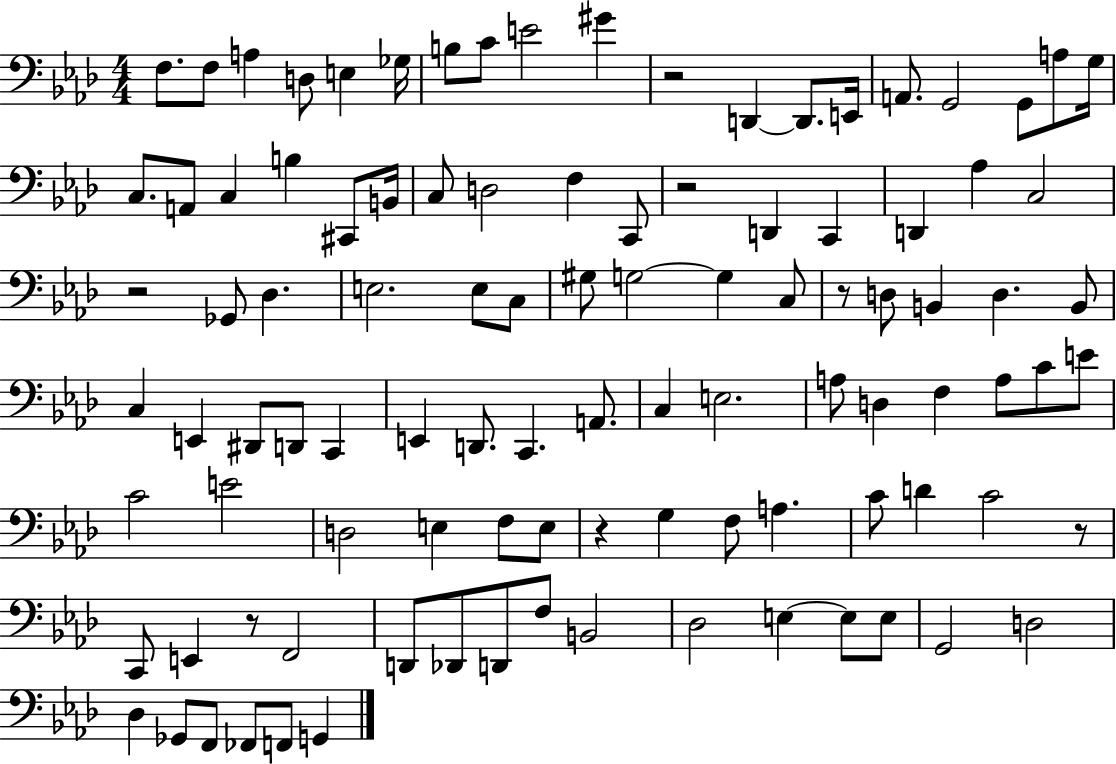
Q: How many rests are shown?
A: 7